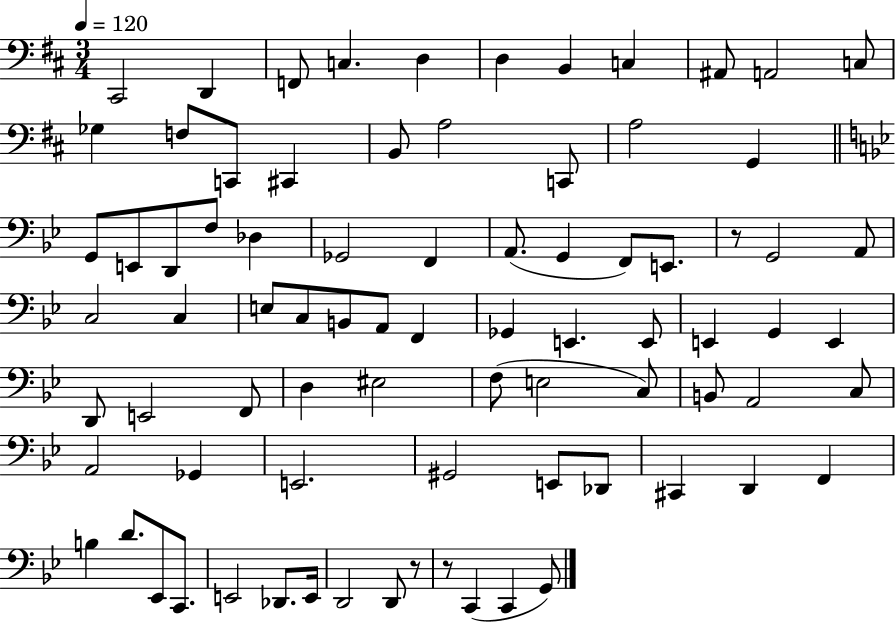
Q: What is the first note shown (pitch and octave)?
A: C#2